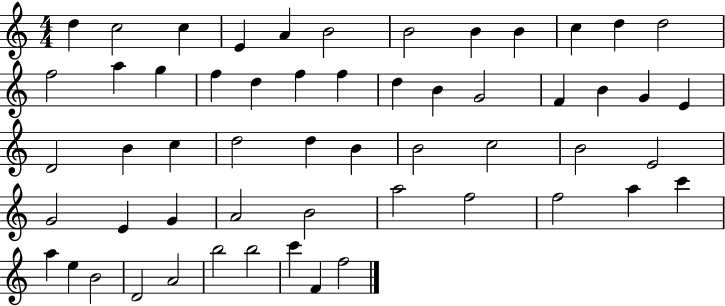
X:1
T:
M:4/4
L:1/8
K:C
d2 c4 c2 | E2 A2 B4 | B4 B2 B2 | c2 d2 d4 |
f4 a2 g2 | f2 d2 f2 f2 | d2 B2 G4 | F2 B2 G2 E2 |
D4 B2 c2 | d4 d2 B2 | B4 c4 | B4 E4 |
G4 E2 G2 | A4 B4 | a4 f4 | f4 a2 c'2 |
a2 e2 B4 | D4 A4 | b4 b4 | c'2 F2 f4 |]